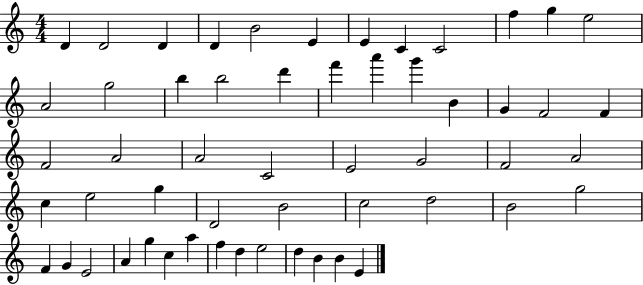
{
  \clef treble
  \numericTimeSignature
  \time 4/4
  \key c \major
  d'4 d'2 d'4 | d'4 b'2 e'4 | e'4 c'4 c'2 | f''4 g''4 e''2 | \break a'2 g''2 | b''4 b''2 d'''4 | f'''4 a'''4 g'''4 b'4 | g'4 f'2 f'4 | \break f'2 a'2 | a'2 c'2 | e'2 g'2 | f'2 a'2 | \break c''4 e''2 g''4 | d'2 b'2 | c''2 d''2 | b'2 g''2 | \break f'4 g'4 e'2 | a'4 g''4 c''4 a''4 | f''4 d''4 e''2 | d''4 b'4 b'4 e'4 | \break \bar "|."
}